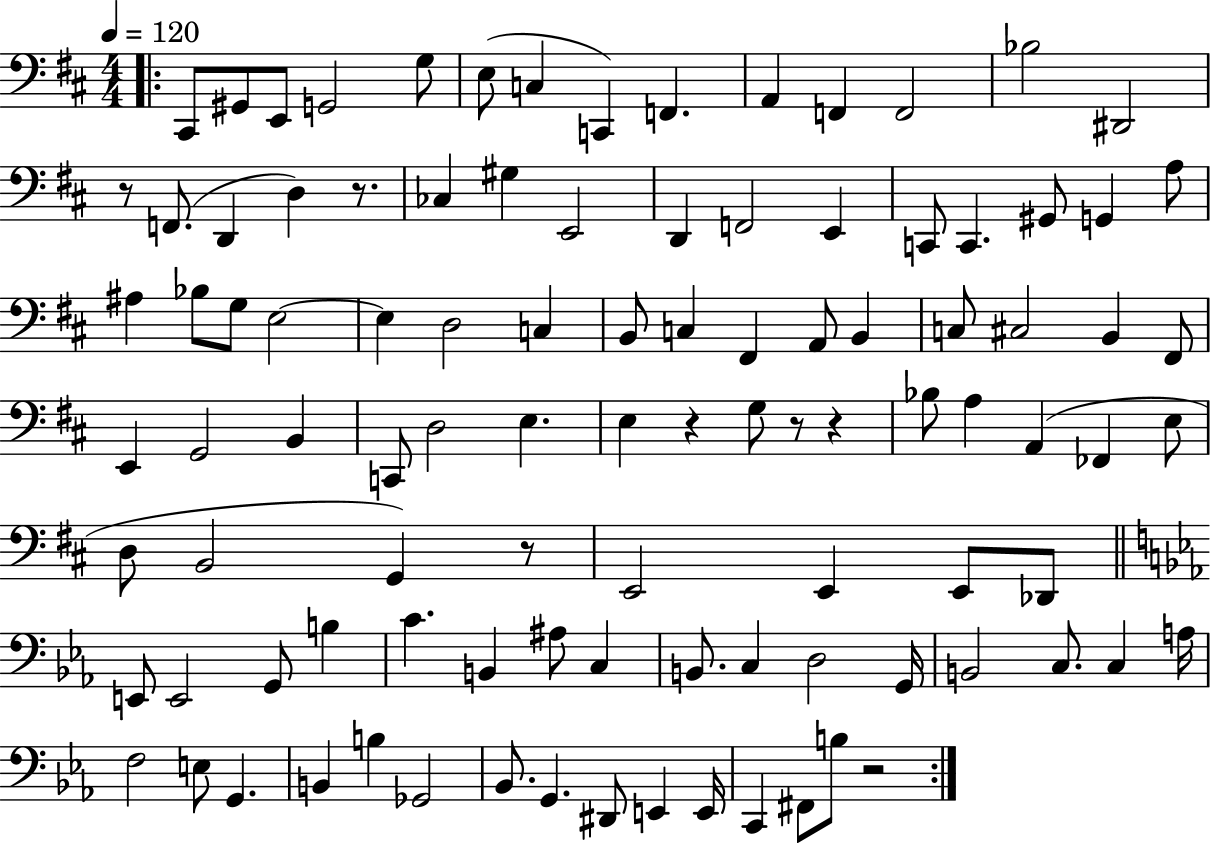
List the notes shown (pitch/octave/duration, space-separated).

C#2/e G#2/e E2/e G2/h G3/e E3/e C3/q C2/q F2/q. A2/q F2/q F2/h Bb3/h D#2/h R/e F2/e. D2/q D3/q R/e. Cb3/q G#3/q E2/h D2/q F2/h E2/q C2/e C2/q. G#2/e G2/q A3/e A#3/q Bb3/e G3/e E3/h E3/q D3/h C3/q B2/e C3/q F#2/q A2/e B2/q C3/e C#3/h B2/q F#2/e E2/q G2/h B2/q C2/e D3/h E3/q. E3/q R/q G3/e R/e R/q Bb3/e A3/q A2/q Fb2/q E3/e D3/e B2/h G2/q R/e E2/h E2/q E2/e Db2/e E2/e E2/h G2/e B3/q C4/q. B2/q A#3/e C3/q B2/e. C3/q D3/h G2/s B2/h C3/e. C3/q A3/s F3/h E3/e G2/q. B2/q B3/q Gb2/h Bb2/e. G2/q. D#2/e E2/q E2/s C2/q F#2/e B3/e R/h